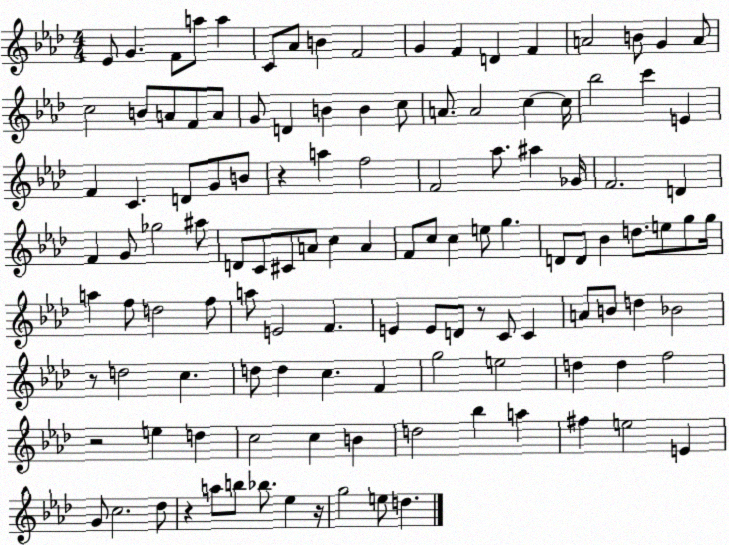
X:1
T:
M:4/4
L:1/8
K:Ab
E G3 F =a =a2 | C A =B2 F4 | G2 F2 =D2 F2 | =A4 =B G2 =A |
c4 =B =A F =A | G =D2 =B2 =B2 c | =A3/2 =A4 c2- c/2 | b4 c'2 =E2 |
F2 C3 =D G =B | z2 =a2 f4 | F4 a3/2 ^a2 _G/2 | F6 =D2 |
F2 G _g4 ^a | =D C ^C =A =c2 =A2 | F c c2 =e g3 | =D =D B2 =d3/2 =e g g/2 |
=a2 f =d4 f | =a =E4 F3 | =E2 =E =D z C C2 | =A =B =d2 _B4 |
z =d4 c3 | =d =d2 c3 F2 | g4 =e4 | =d2 =d2 f4 |
z4 =e2 =d2 | c4 c2 =B2 | =d4 b2 =a2 | ^f2 =e4 =E2 |
G c6 d | z2 =a =b _b3/2 e2 z/2 | g4 =e =d3 |]